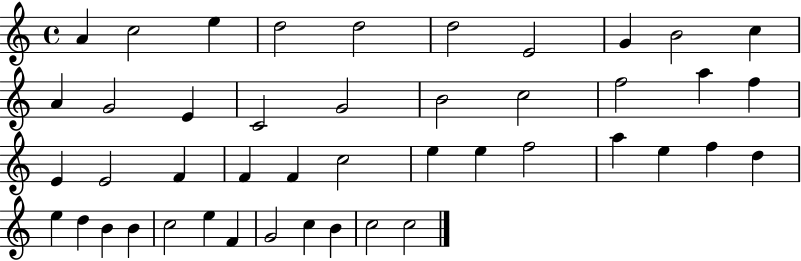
X:1
T:
M:C
L:1/8
K:C
A2 c4 e2 | d4 d4 | d4 E4 | G2 B4 c2 |
A2 G4 E2 | C4 G4 | B4 c4 | f4 a2 f2 |
E2 E4 F2 | F2 F2 c4 | e2 e2 f4 | a2 e2 f2 d2 |
e2 d2 B2 B2 | c4 e2 F2 | G4 c2 B2 | c4 c4 |]